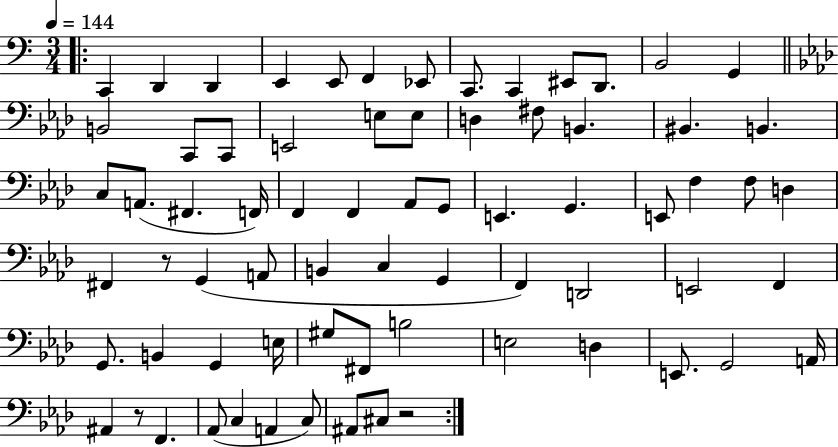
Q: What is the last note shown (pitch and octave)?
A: C#3